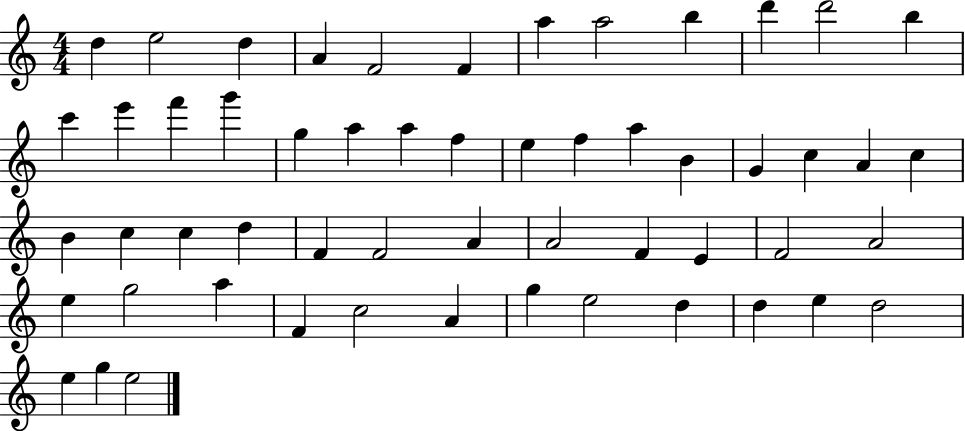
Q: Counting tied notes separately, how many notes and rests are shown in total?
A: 55